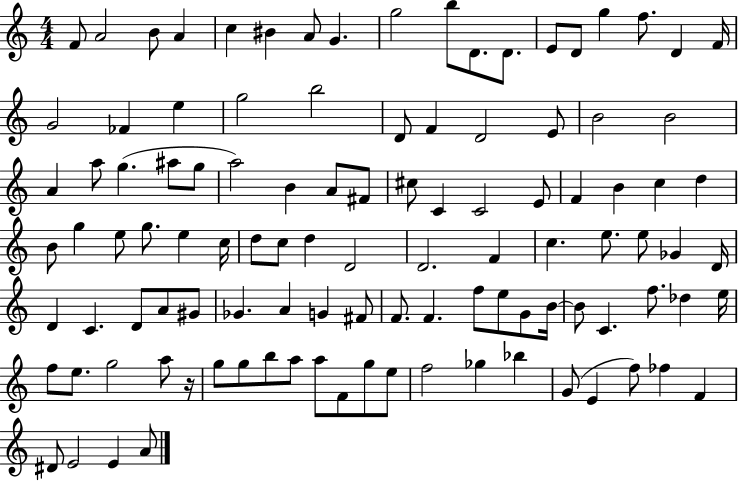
{
  \clef treble
  \numericTimeSignature
  \time 4/4
  \key c \major
  f'8 a'2 b'8 a'4 | c''4 bis'4 a'8 g'4. | g''2 b''8 d'8. d'8. | e'8 d'8 g''4 f''8. d'4 f'16 | \break g'2 fes'4 e''4 | g''2 b''2 | d'8 f'4 d'2 e'8 | b'2 b'2 | \break a'4 a''8 g''4.( ais''8 g''8 | a''2) b'4 a'8 fis'8 | cis''8 c'4 c'2 e'8 | f'4 b'4 c''4 d''4 | \break b'8 g''4 e''8 g''8. e''4 c''16 | d''8 c''8 d''4 d'2 | d'2. f'4 | c''4. e''8. e''8 ges'4 d'16 | \break d'4 c'4. d'8 a'8 gis'8 | ges'4. a'4 g'4 fis'8 | f'8. f'4. f''8 e''8 g'8 b'16~ | b'8 c'4. f''8. des''4 e''16 | \break f''8 e''8. g''2 a''8 r16 | g''8 g''8 b''8 a''8 a''8 f'8 g''8 e''8 | f''2 ges''4 bes''4 | g'8( e'4 f''8) fes''4 f'4 | \break dis'8 e'2 e'4 a'8 | \bar "|."
}